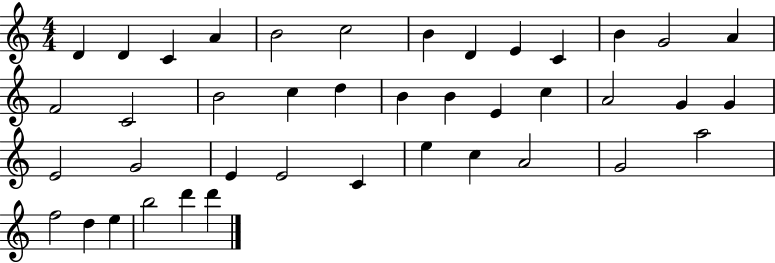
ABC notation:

X:1
T:
M:4/4
L:1/8
K:C
D2 D2 C2 A2 | B4 c4 | B2 D2 E2 C2 | B2 G4 A2 |
F4 C4 | B4 c2 d2 | B2 B2 E2 c2 | A4 G2 G2 |
E4 G4 | E2 E4 C2 | e2 c2 A4 | G4 a4 |
f4 d2 e2 | b4 d'2 d'2 |]